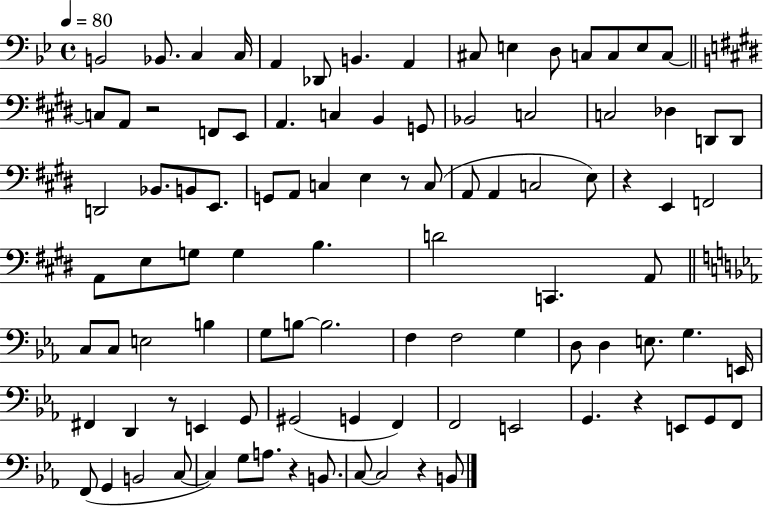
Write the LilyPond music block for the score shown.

{
  \clef bass
  \time 4/4
  \defaultTimeSignature
  \key bes \major
  \tempo 4 = 80
  b,2 bes,8. c4 c16 | a,4 des,8 b,4. a,4 | cis8 e4 d8 c8 c8 e8 c8~ | \bar "||" \break \key e \major c8 a,8 r2 f,8 e,8 | a,4. c4 b,4 g,8 | bes,2 c2 | c2 des4 d,8 d,8 | \break d,2 bes,8. b,8 e,8. | g,8 a,8 c4 e4 r8 c8( | a,8 a,4 c2 e8) | r4 e,4 f,2 | \break a,8 e8 g8 g4 b4. | d'2 c,4. a,8 | \bar "||" \break \key ees \major c8 c8 e2 b4 | g8 b8~ b2. | f4 f2 g4 | d8 d4 e8. g4. e,16 | \break fis,4 d,4 r8 e,4 g,8 | gis,2( g,4 f,4) | f,2 e,2 | g,4. r4 e,8 g,8 f,8 | \break f,8( g,4 b,2 c8~ | c4) g8 a8. r4 b,8. | c8~ c2 r4 b,8 | \bar "|."
}